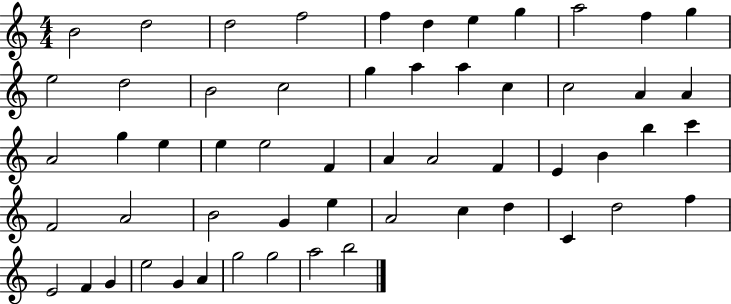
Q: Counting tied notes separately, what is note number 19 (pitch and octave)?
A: C5